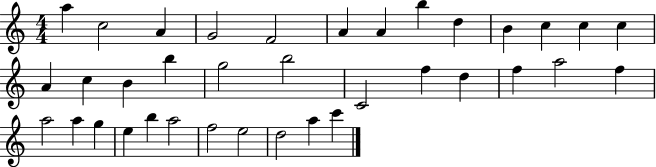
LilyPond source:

{
  \clef treble
  \numericTimeSignature
  \time 4/4
  \key c \major
  a''4 c''2 a'4 | g'2 f'2 | a'4 a'4 b''4 d''4 | b'4 c''4 c''4 c''4 | \break a'4 c''4 b'4 b''4 | g''2 b''2 | c'2 f''4 d''4 | f''4 a''2 f''4 | \break a''2 a''4 g''4 | e''4 b''4 a''2 | f''2 e''2 | d''2 a''4 c'''4 | \break \bar "|."
}